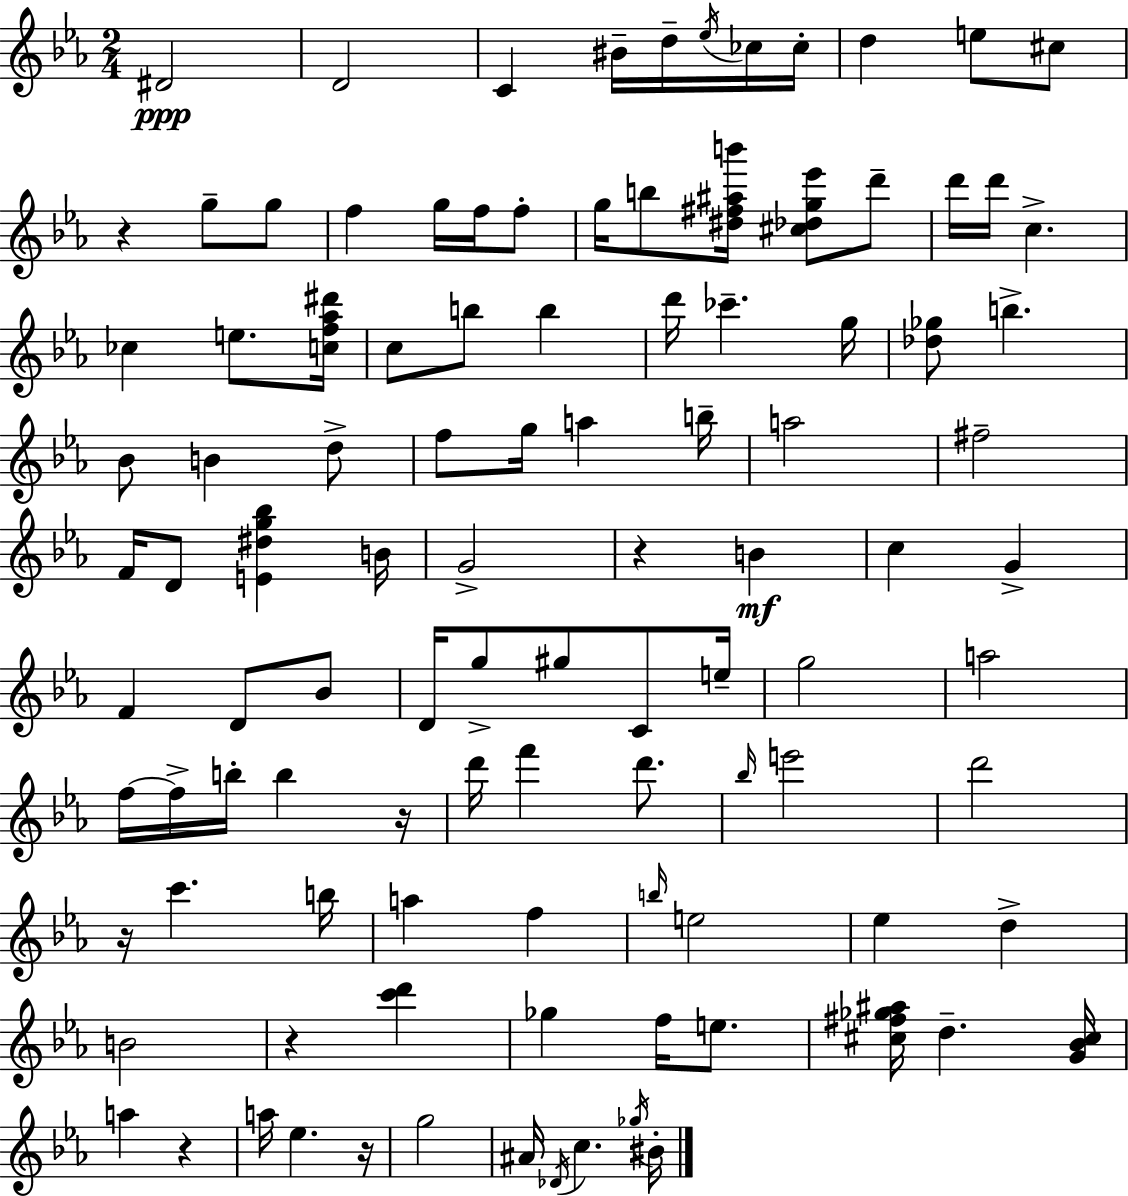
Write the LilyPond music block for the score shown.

{
  \clef treble
  \numericTimeSignature
  \time 2/4
  \key c \minor
  dis'2\ppp | d'2 | c'4 bis'16-- d''16-- \acciaccatura { ees''16 } ces''16 ces''16-. | d''4 e''8 cis''8 | \break r4 g''8-- g''8 | f''4 g''16 f''16 f''8-. | g''16 b''8 <dis'' fis'' ais'' b'''>16 <cis'' des'' g'' ees'''>8 d'''8-- | d'''16 d'''16 c''4.-> | \break ces''4 e''8. <c'' f'' aes'' dis'''>16 | c''8 b''8 b''4 | d'''16 ces'''4.-- g''16 | <des'' ges''>8 b''4.-> | \break bes'8 b'4 d''8-> | f''8 g''16 a''4 b''16-- | a''2 | fis''2-- | \break f'16 d'8 <e' dis'' g'' bes''>4 b'16 | g'2-> | r4 b'4\mf | c''4 g'4-> | \break f'4 d'8 bes'8 | d'16 g''8-> gis''8 c'8 e''16-- | g''2 | a''2 | \break f''16~ f''16-> b''16-. b''4 r16 | d'''16 f'''4 d'''8. | \grace { bes''16 } e'''2 | d'''2 | \break r16 c'''4. b''16 | a''4 f''4 | \grace { b''16 } e''2 | ees''4 d''4-> | \break b'2 | r4 <c''' d'''>4 | ges''4 f''16 e''8. | <cis'' fis'' ges'' ais''>16 d''4.-- <g' bes' cis''>16 | \break a''4 r4 | a''16 ees''4. r16 | g''2 | ais'16 \acciaccatura { des'16 } c''4. \acciaccatura { ges''16 } bis'16-. | \break \bar "|."
}